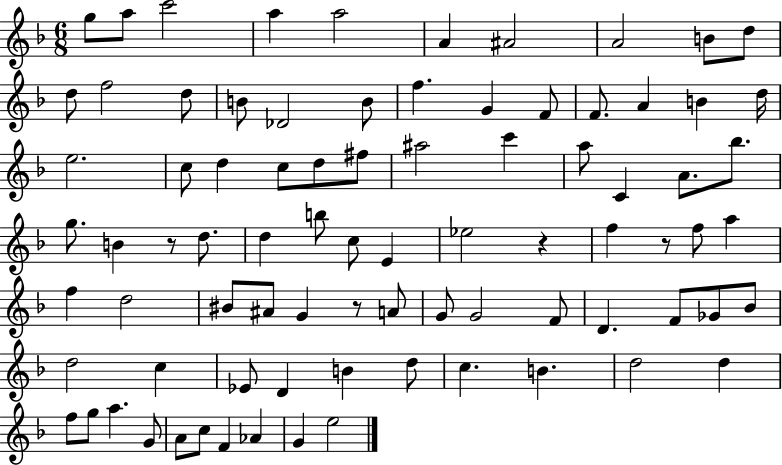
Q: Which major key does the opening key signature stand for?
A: F major